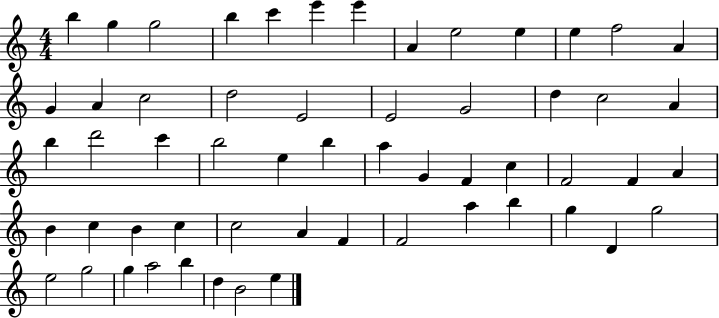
B5/q G5/q G5/h B5/q C6/q E6/q E6/q A4/q E5/h E5/q E5/q F5/h A4/q G4/q A4/q C5/h D5/h E4/h E4/h G4/h D5/q C5/h A4/q B5/q D6/h C6/q B5/h E5/q B5/q A5/q G4/q F4/q C5/q F4/h F4/q A4/q B4/q C5/q B4/q C5/q C5/h A4/q F4/q F4/h A5/q B5/q G5/q D4/q G5/h E5/h G5/h G5/q A5/h B5/q D5/q B4/h E5/q